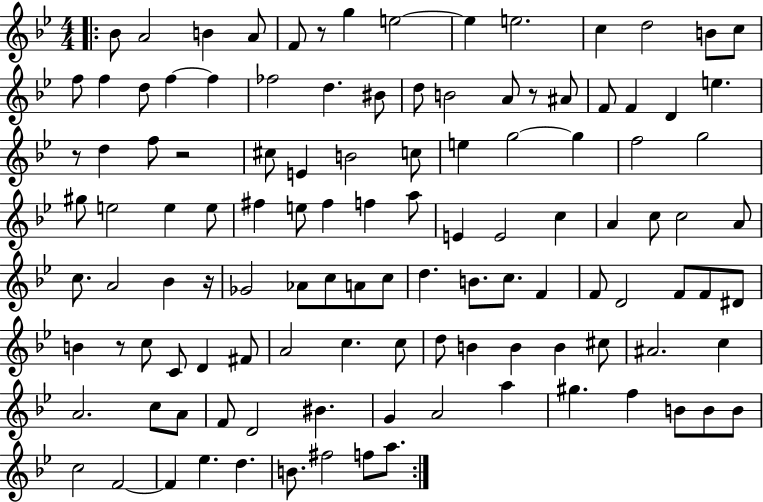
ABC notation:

X:1
T:
M:4/4
L:1/8
K:Bb
|: B A4 =B2 A | F z g2 =e4- | =e2 =e6 | c2 d4 =B c |
f f2 d f2- f2 | _f4 d3 ^B | d =B4 A z ^A | F F2 D2 =e3 |
z d2 f z4 | ^c =E2 =B4 =c | =e2 g4- g2 | f4 g4 |
^g =e4 =e2 =e | ^f2 =e ^f2 =f2 a | =E2 =E4 c2 | A2 c c4 A |
c3/2 A4 B2 z/2 | _G4 _A c =A c | d3 =B3/2 c3/2 F2 | F D4 F F ^D |
=B2 z c C D2 ^F | A4 c3 c | d =B2 =B2 =B2 ^c | ^A6 c2 |
A6 c A | F D4 ^B3 | G2 A4 a2 | ^g3 f2 =B =B =B |
c4 F4- | F2 e3 d3 | =B3/2 ^f4 =f a3/2 :|